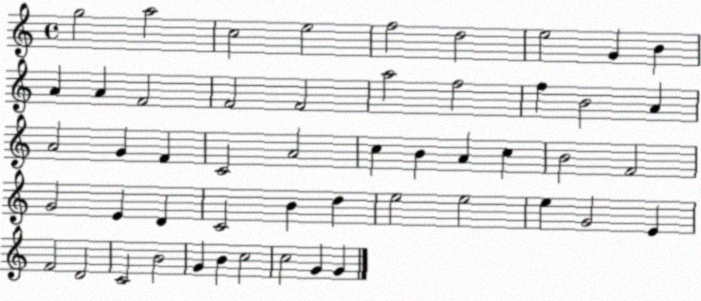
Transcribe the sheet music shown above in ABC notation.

X:1
T:
M:C
L:1/8
K:C
g4 a4 | c4 e4 | f4 d4 | e4 G2 B2 |
A2 A2 F4 | F4 F4 | a4 f4 | f2 B4 A2 |
A4 G2 F2 | C4 A4 | c2 B2 A2 c2 | B4 F4 |
G4 E2 D2 | C4 B2 d2 | e4 e4 | e2 G4 E2 |
F4 D4 | C4 B4 | G2 B2 c4 | c4 G2 G2 |]